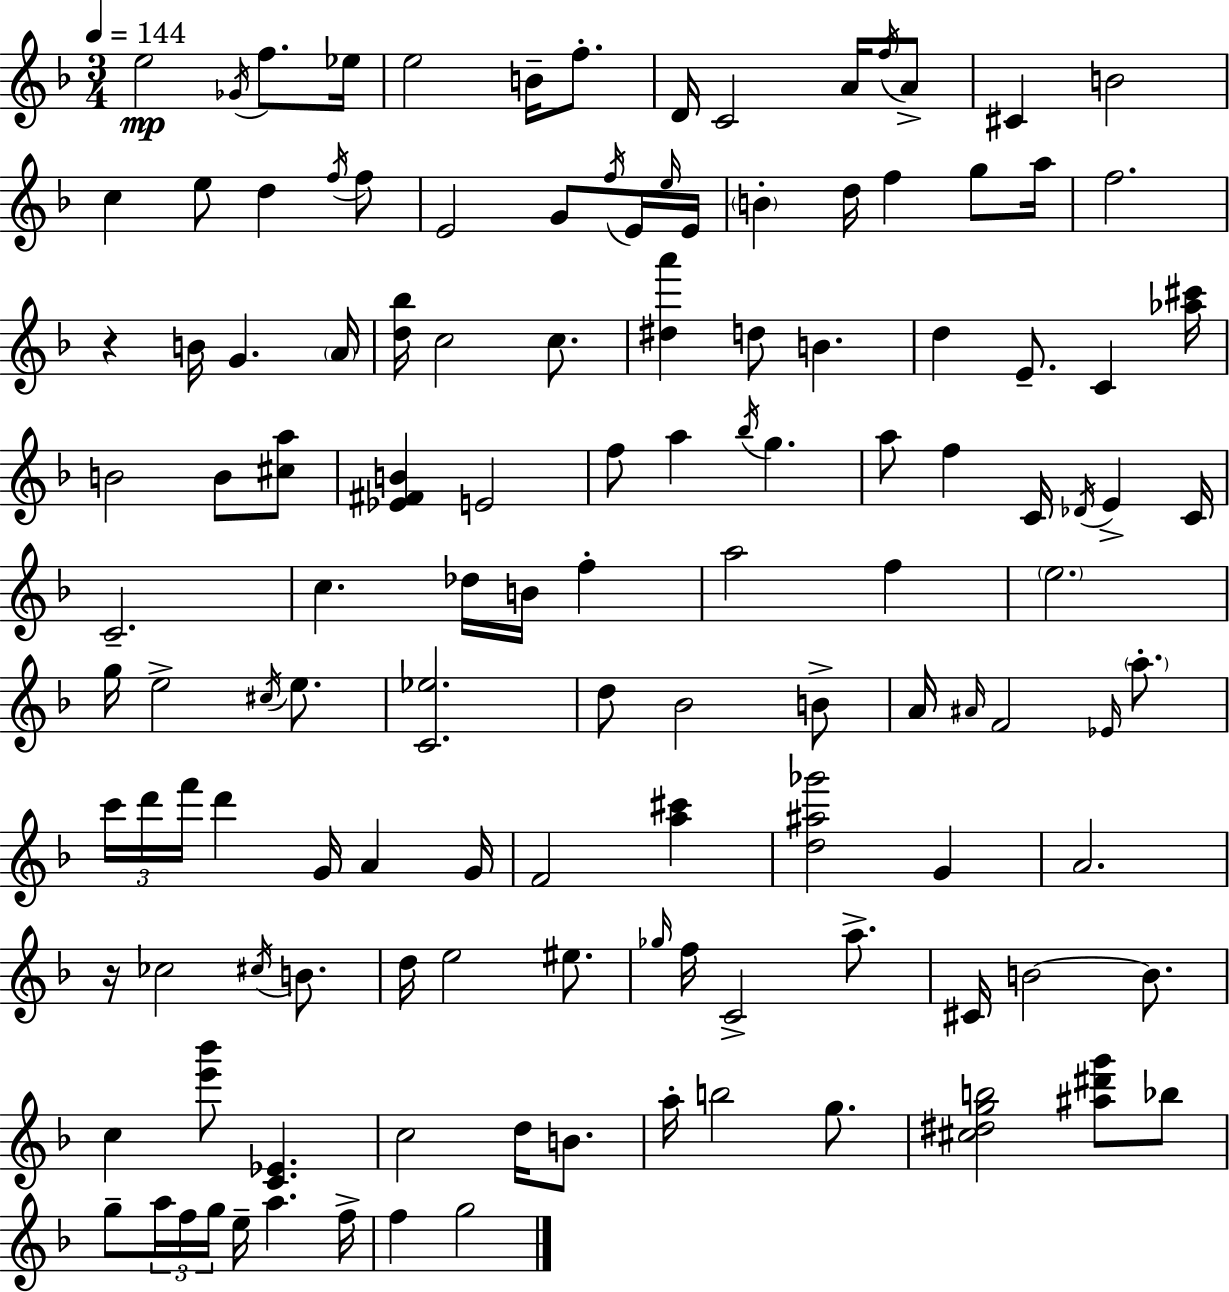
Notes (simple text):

E5/h {Gb4/s} F5/e. Eb5/s E5/h B4/s F5/e. D4/s C4/h A4/s {F5/s} A4/e C#4/q B4/h C5/q E5/e D5/q {F5/s} F5/e E4/h G4/e {F5/s} E4/s {E5/s} E4/s B4/q D5/s F5/q G5/e A5/s F5/h. R/q B4/s G4/q. A4/s [D5,Bb5]/s C5/h C5/e. [D#5,A6]/q D5/e B4/q. D5/q E4/e. C4/q [Ab5,C#6]/s B4/h B4/e [C#5,A5]/e [Eb4,F#4,B4]/q E4/h F5/e A5/q {Bb5/s} G5/q. A5/e F5/q C4/s {Db4/s} E4/q C4/s C4/h. C5/q. Db5/s B4/s F5/q A5/h F5/q E5/h. G5/s E5/h {C#5/s} E5/e. [C4,Eb5]/h. D5/e Bb4/h B4/e A4/s {A#4/s} F4/h {Eb4/s} A5/e. 3(C6/s D6/s F6/s) D6/q G4/s A4/q G4/s F4/h [A5,C#6]/q [D5,A#5,Gb6]/h G4/q A4/h. R/s Cb5/h {C#5/s} B4/e. D5/s E5/h E#5/e. {Gb5/s} F5/s C4/h A5/e. C#4/s B4/h B4/e. C5/q [E6,Bb6]/e [C4,Eb4]/q. C5/h D5/s B4/e. A5/s B5/h G5/e. [C#5,D#5,G5,B5]/h [A#5,D#6,G6]/e Bb5/e G5/e 3(A5/s F5/s G5/s) E5/s A5/q. F5/s F5/q G5/h